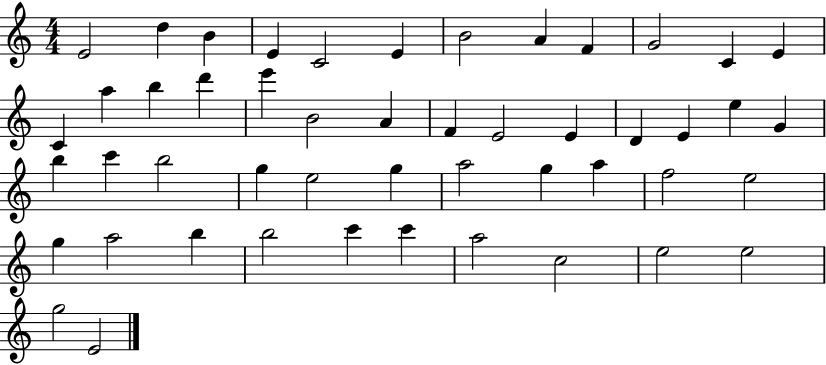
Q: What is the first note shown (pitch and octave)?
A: E4